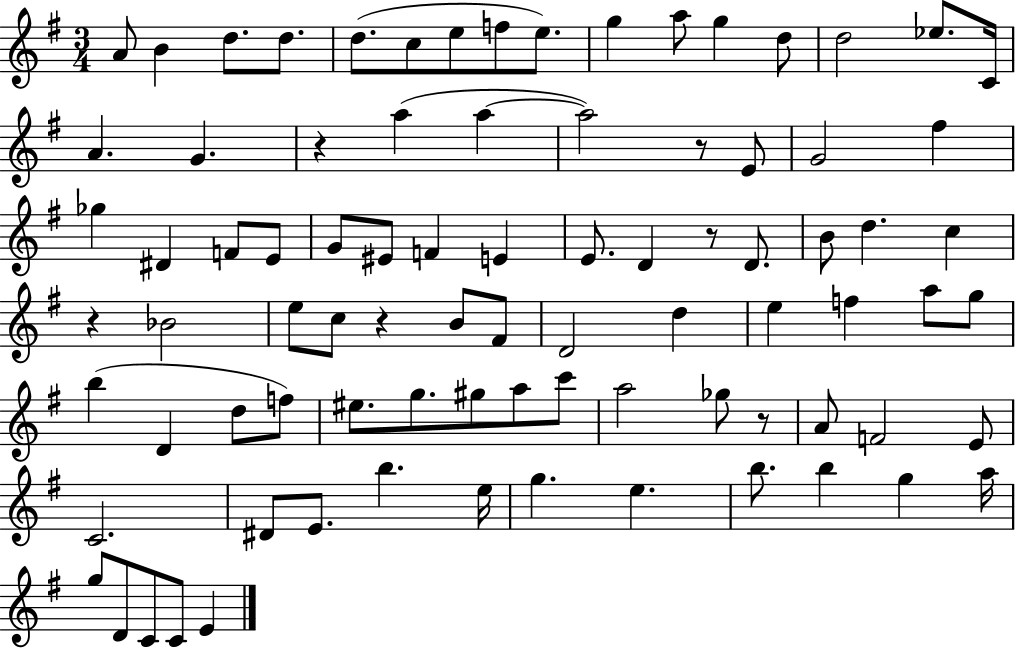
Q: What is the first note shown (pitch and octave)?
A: A4